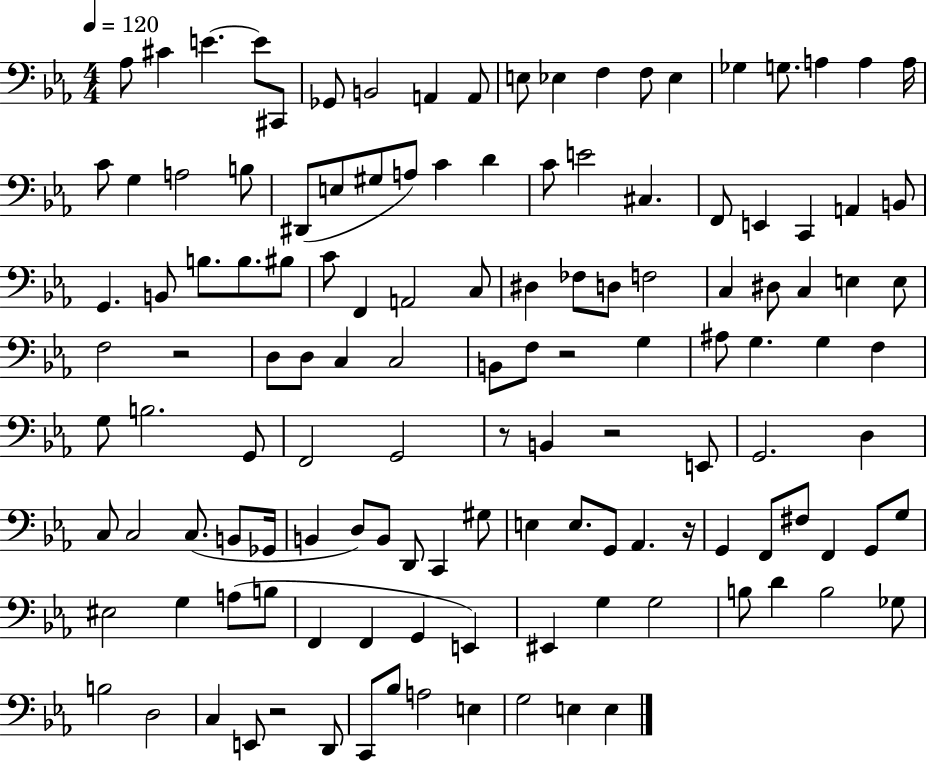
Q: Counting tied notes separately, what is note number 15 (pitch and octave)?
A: Gb3